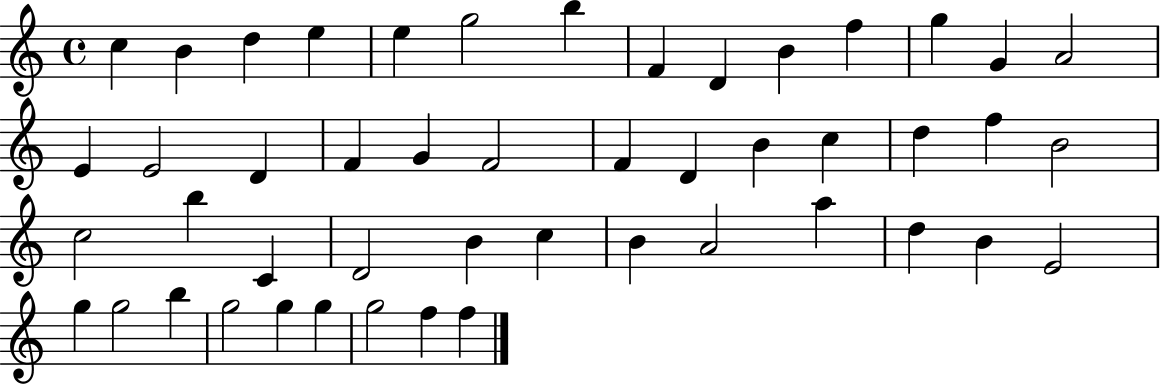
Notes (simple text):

C5/q B4/q D5/q E5/q E5/q G5/h B5/q F4/q D4/q B4/q F5/q G5/q G4/q A4/h E4/q E4/h D4/q F4/q G4/q F4/h F4/q D4/q B4/q C5/q D5/q F5/q B4/h C5/h B5/q C4/q D4/h B4/q C5/q B4/q A4/h A5/q D5/q B4/q E4/h G5/q G5/h B5/q G5/h G5/q G5/q G5/h F5/q F5/q